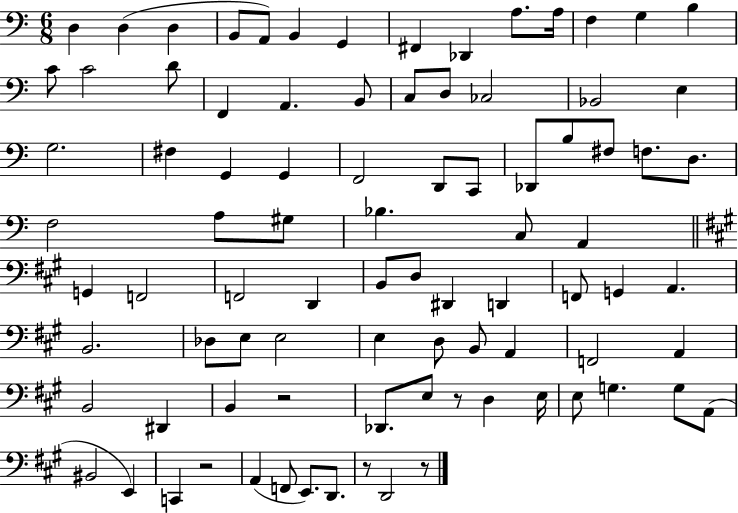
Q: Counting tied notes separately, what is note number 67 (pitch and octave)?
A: B2